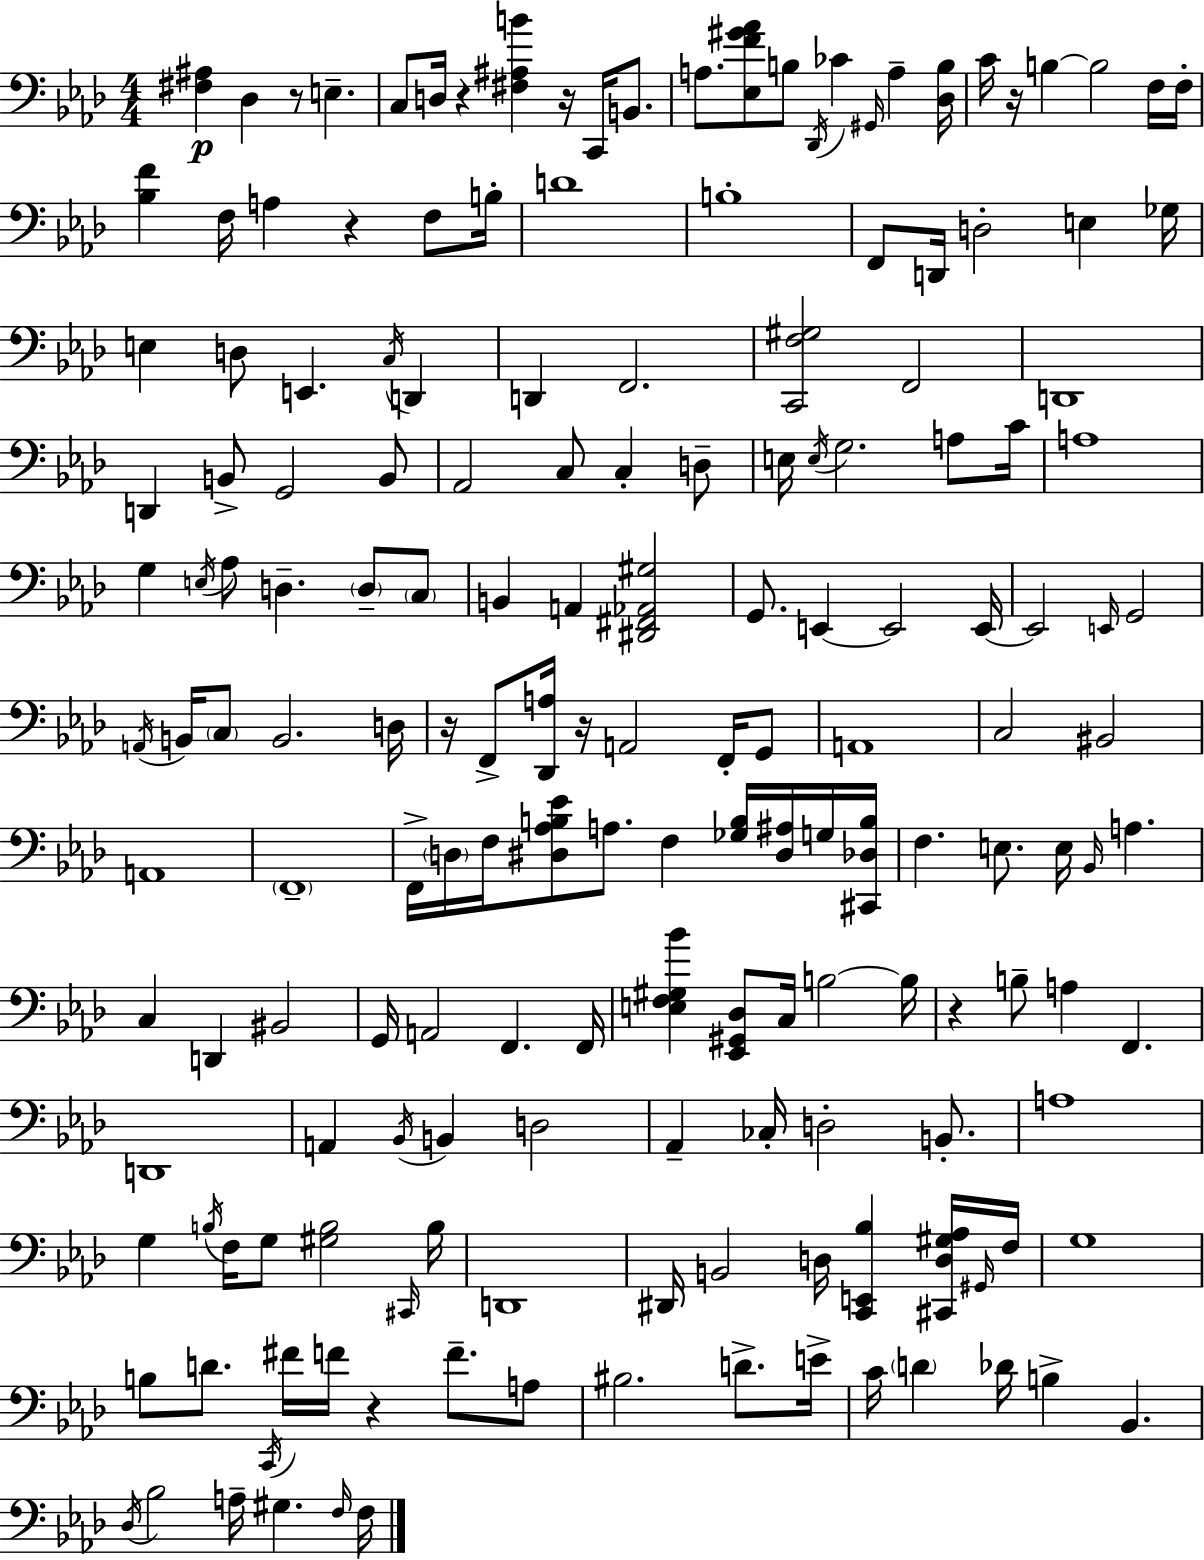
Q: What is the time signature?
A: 4/4